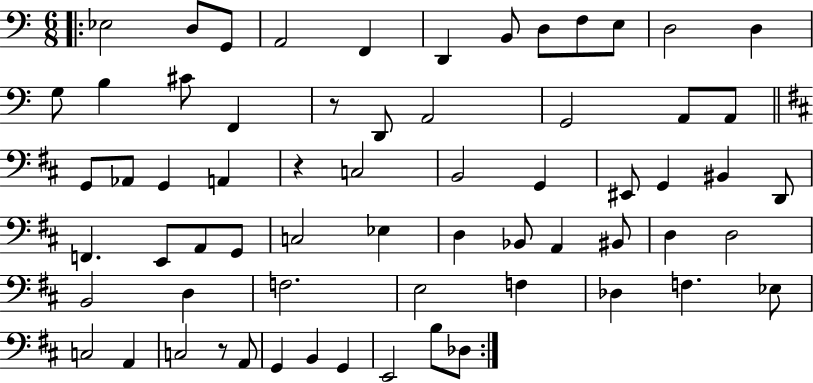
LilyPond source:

{
  \clef bass
  \numericTimeSignature
  \time 6/8
  \key c \major
  \repeat volta 2 { \bar ".|:" ees2 d8 g,8 | a,2 f,4 | d,4 b,8 d8 f8 e8 | d2 d4 | \break g8 b4 cis'8 f,4 | r8 d,8 a,2 | g,2 a,8 a,8 | \bar "||" \break \key d \major g,8 aes,8 g,4 a,4 | r4 c2 | b,2 g,4 | eis,8 g,4 bis,4 d,8 | \break f,4. e,8 a,8 g,8 | c2 ees4 | d4 bes,8 a,4 bis,8 | d4 d2 | \break b,2 d4 | f2. | e2 f4 | des4 f4. ees8 | \break c2 a,4 | c2 r8 a,8 | g,4 b,4 g,4 | e,2 b8 des8 | \break }
}